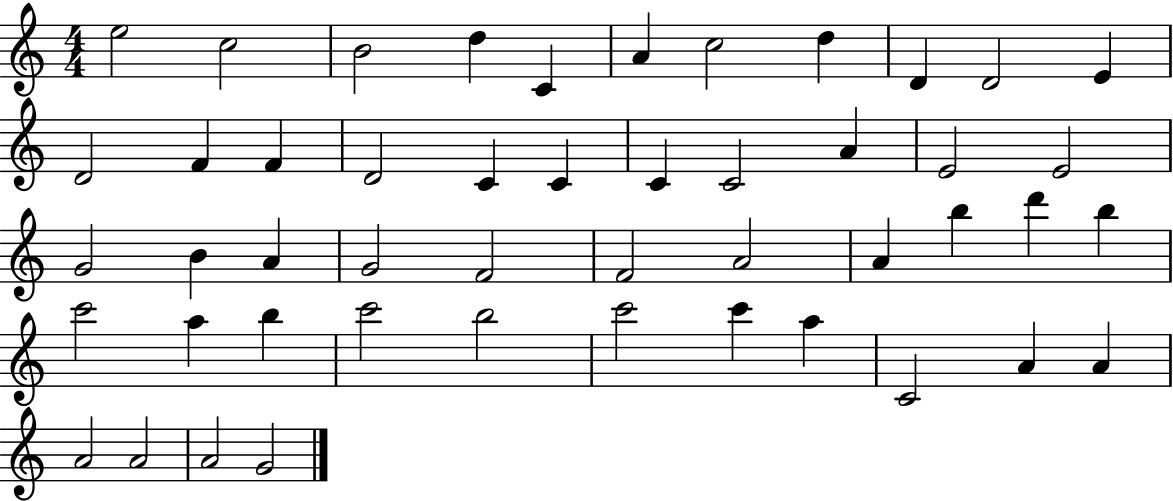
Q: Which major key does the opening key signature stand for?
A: C major